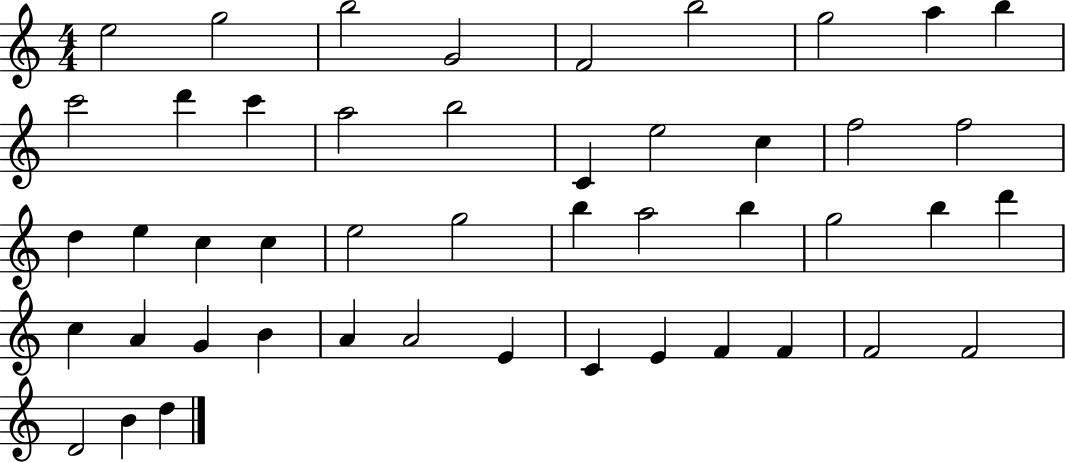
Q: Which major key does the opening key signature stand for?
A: C major